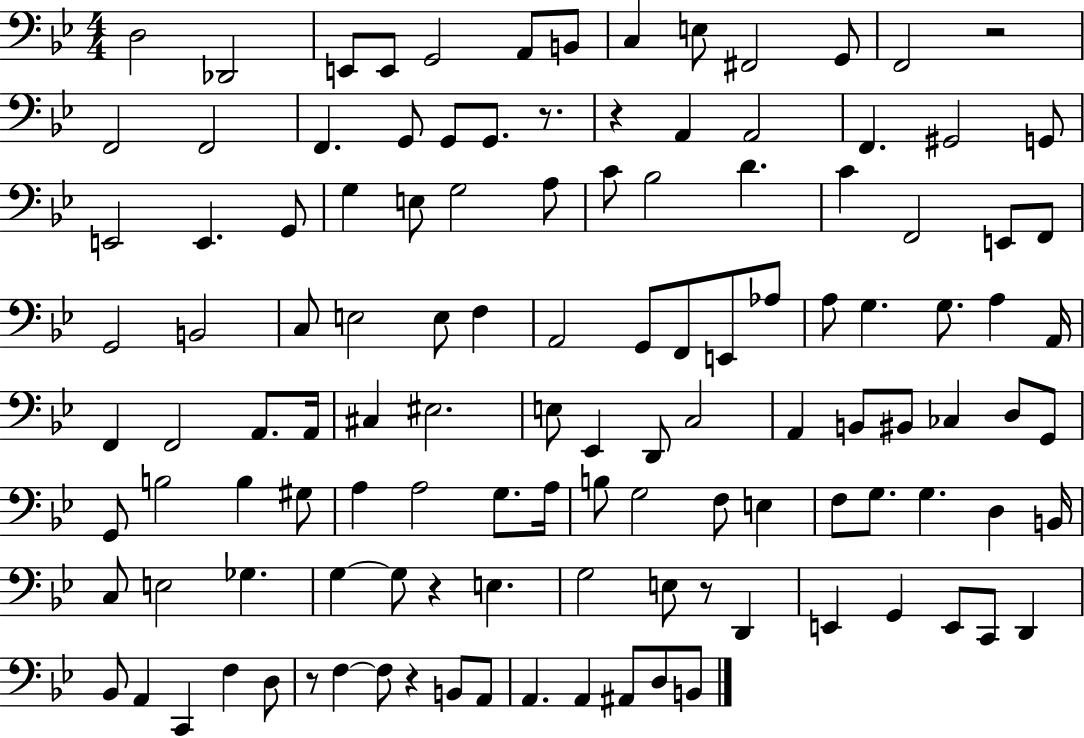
{
  \clef bass
  \numericTimeSignature
  \time 4/4
  \key bes \major
  d2 des,2 | e,8 e,8 g,2 a,8 b,8 | c4 e8 fis,2 g,8 | f,2 r2 | \break f,2 f,2 | f,4. g,8 g,8 g,8. r8. | r4 a,4 a,2 | f,4. gis,2 g,8 | \break e,2 e,4. g,8 | g4 e8 g2 a8 | c'8 bes2 d'4. | c'4 f,2 e,8 f,8 | \break g,2 b,2 | c8 e2 e8 f4 | a,2 g,8 f,8 e,8 aes8 | a8 g4. g8. a4 a,16 | \break f,4 f,2 a,8. a,16 | cis4 eis2. | e8 ees,4 d,8 c2 | a,4 b,8 bis,8 ces4 d8 g,8 | \break g,8 b2 b4 gis8 | a4 a2 g8. a16 | b8 g2 f8 e4 | f8 g8. g4. d4 b,16 | \break c8 e2 ges4. | g4~ g8 r4 e4. | g2 e8 r8 d,4 | e,4 g,4 e,8 c,8 d,4 | \break bes,8 a,4 c,4 f4 d8 | r8 f4~ f8 r4 b,8 a,8 | a,4. a,4 ais,8 d8 b,8 | \bar "|."
}